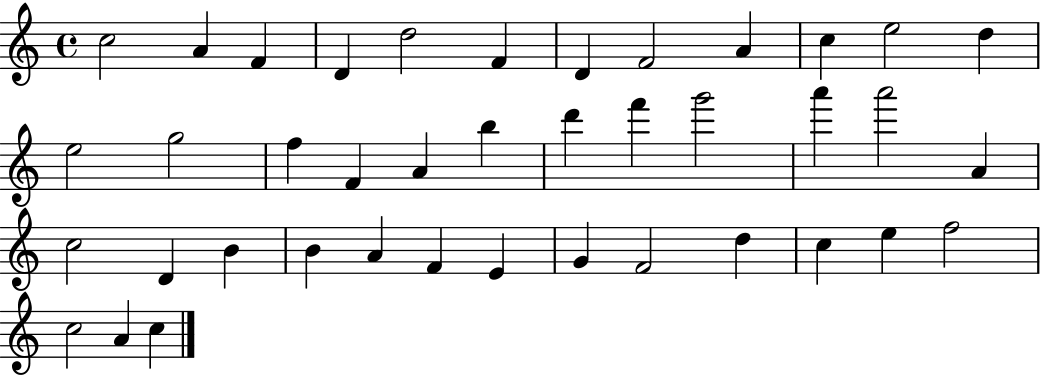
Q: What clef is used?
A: treble